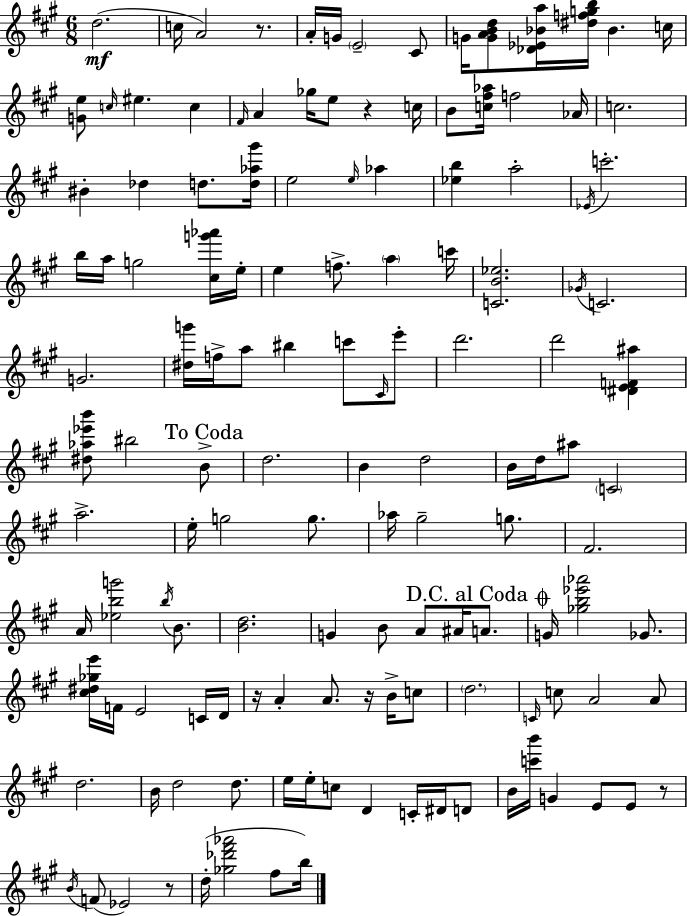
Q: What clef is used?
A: treble